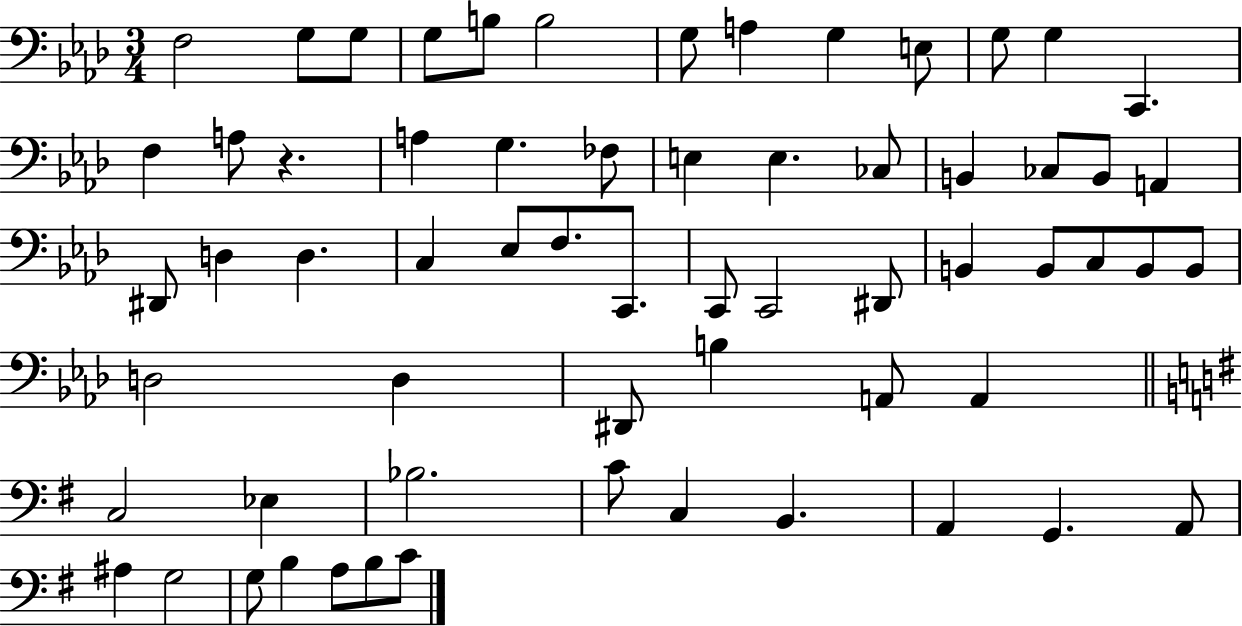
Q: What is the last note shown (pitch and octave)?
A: C4